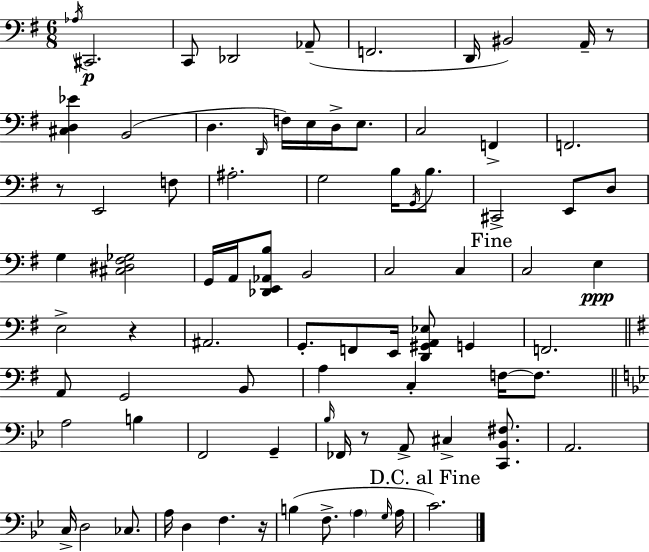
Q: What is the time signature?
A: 6/8